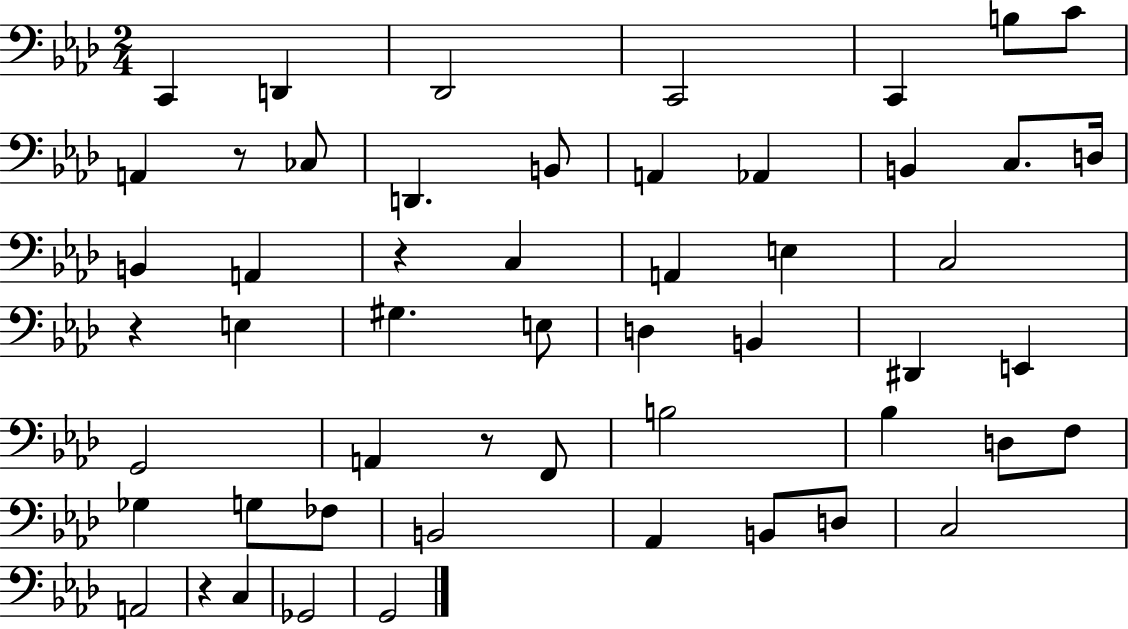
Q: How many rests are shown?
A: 5